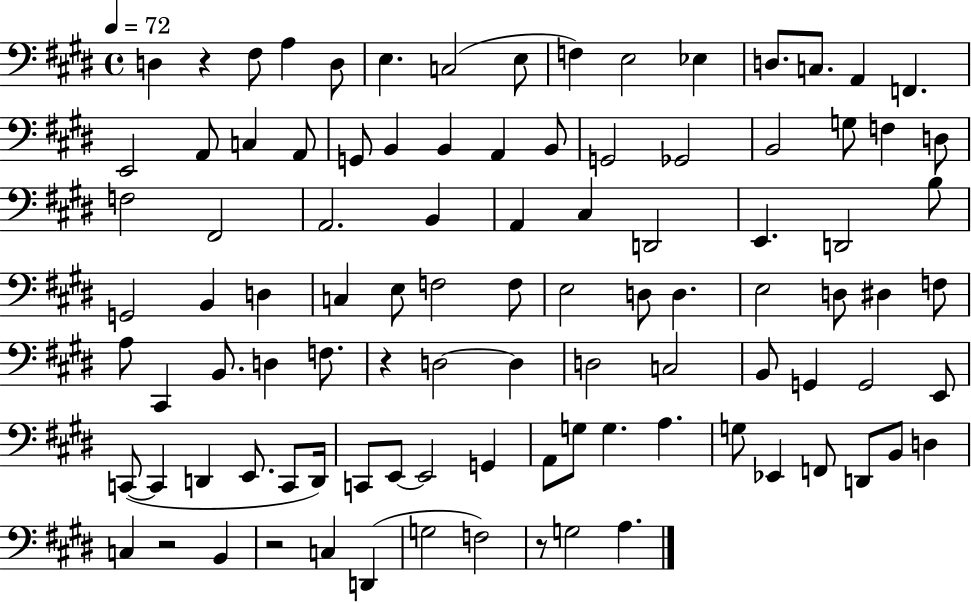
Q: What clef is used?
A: bass